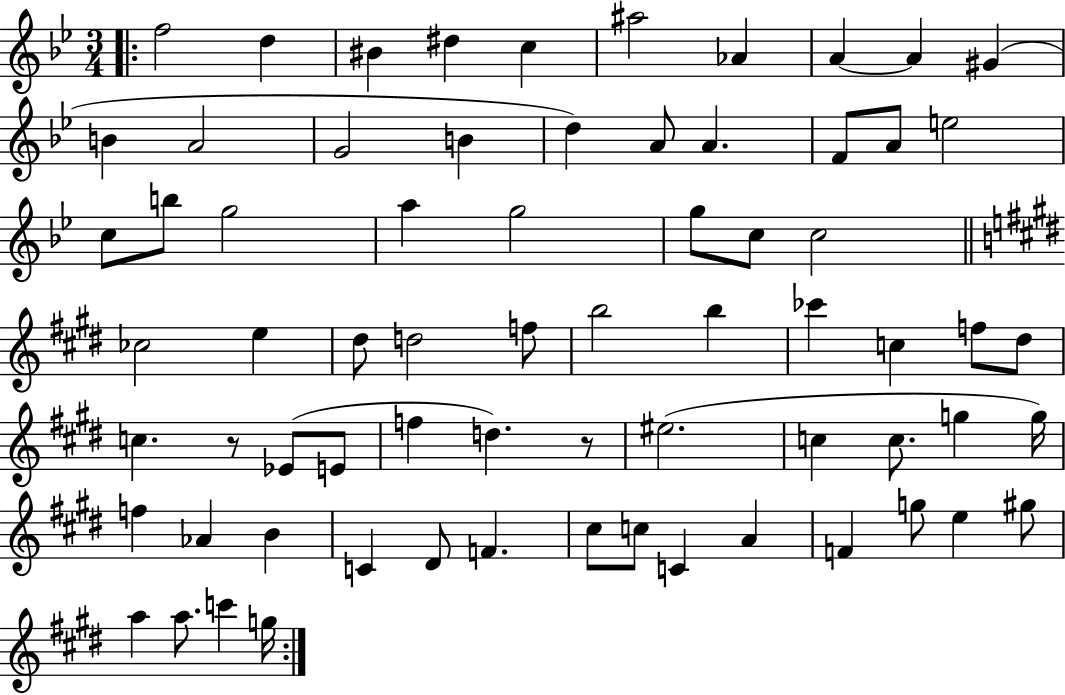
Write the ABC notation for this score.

X:1
T:
M:3/4
L:1/8
K:Bb
|: f4 d2 | ^B2 ^d2 c2 | ^a4 _A2 | A2- A2 (^G2 |
=B2 A4 | G4 =B2 | d2) A A3 | F A =e4 |
c =b g4 | a2 g4 | g c c4 ||
K:E
_c4 e2 | d =d4 =f | b4 b2 | _c'2 =c2 =f d |
=c3 z (_E =E | =f2 =d3) z | (^e6 | =c2 =c3/2 =g2 =g/2) |
=f2 _A2 B2 | =C2 D =F3 | c =c =C2 A2 | =F2 =g e2 ^g |
a2 a3/2 =c'2 =g/2 :|